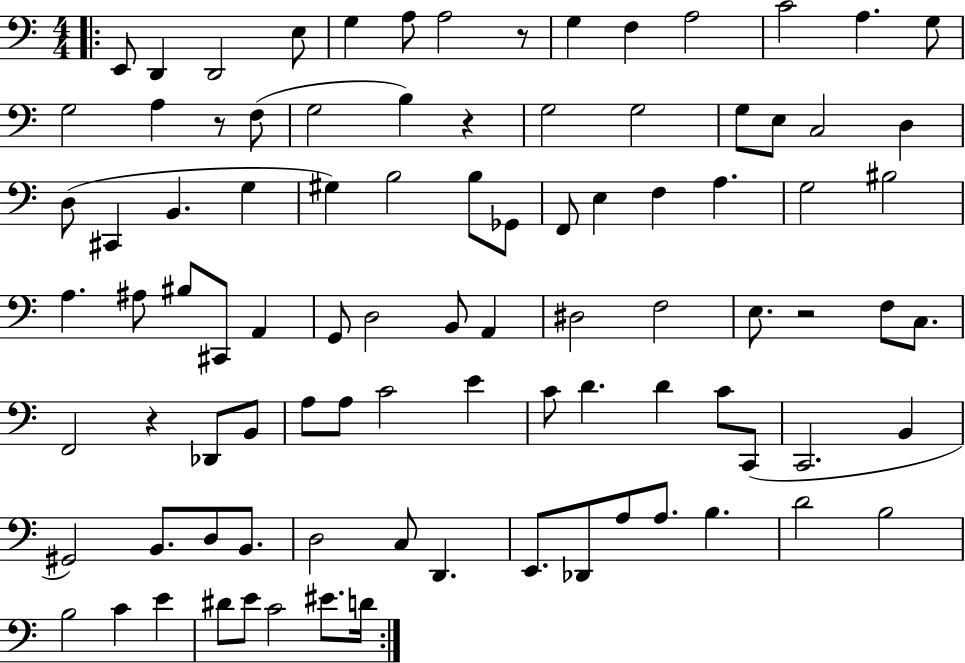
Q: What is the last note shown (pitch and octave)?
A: D4